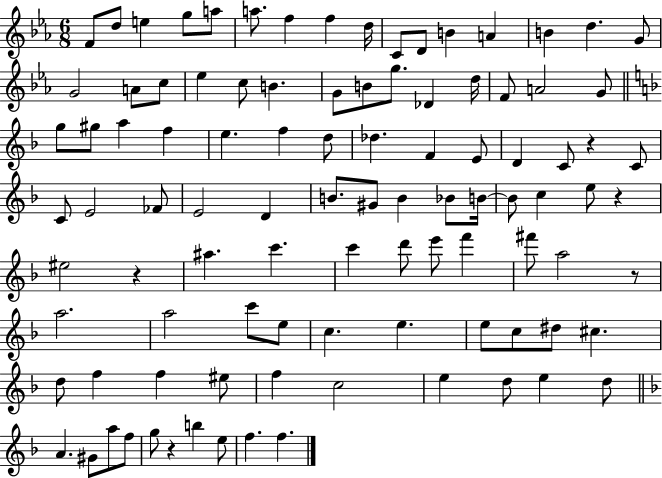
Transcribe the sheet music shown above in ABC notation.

X:1
T:
M:6/8
L:1/8
K:Eb
F d =e2 g =a | =a3/2 f2 f2 d/2 | C D =B2 =A2 | =B2 d3 G |
G4 =A c | e2 c =B3 | G =B g3/2 _D2 =d/2 | F =A4 G ||
K:Dm
g ^g a2 f2 | e3 f2 d | _d3 F2 E | D2 C z2 C |
C E4 _F | E4 D2 | =B3/2 ^G =B2 _B =B/2- | =B c2 e z2 |
^e4 z2 | ^a3 c'3 | c'2 d' e' f'2 | ^f' a4 z |
a6 | a4 c' e | c3 e3 | e c ^d ^c3 |
d f2 f2 ^e | f2 c4 | e2 d e2 d ||
K:Dm
A3 ^G a f | g z2 =b2 e | f3 f3 |]